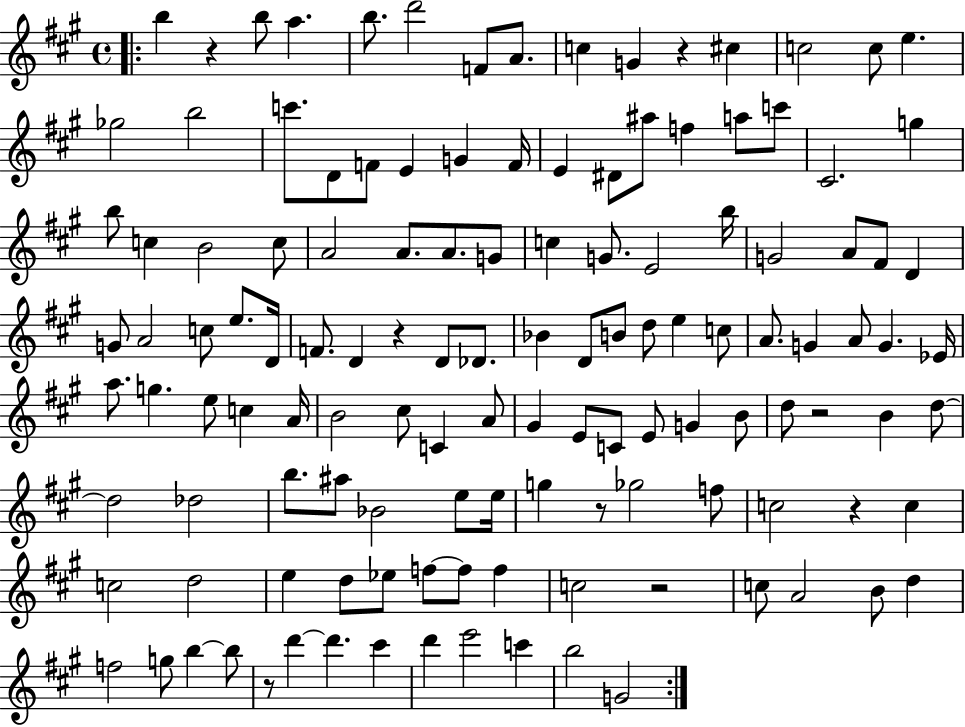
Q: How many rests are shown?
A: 8